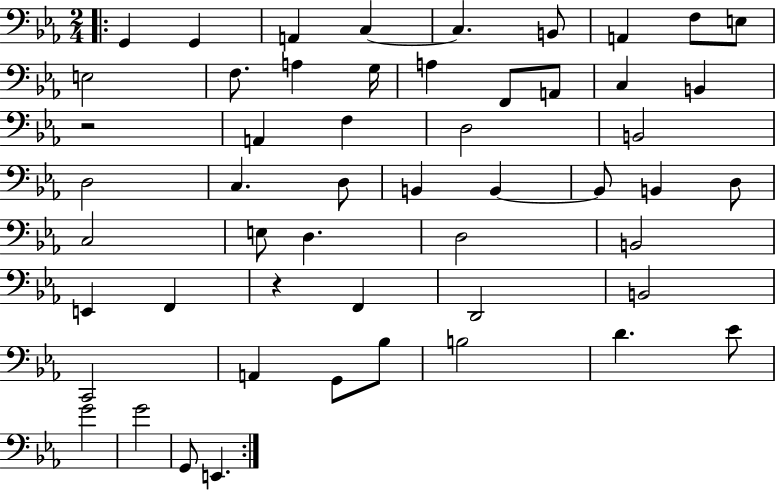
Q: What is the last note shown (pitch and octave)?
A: E2